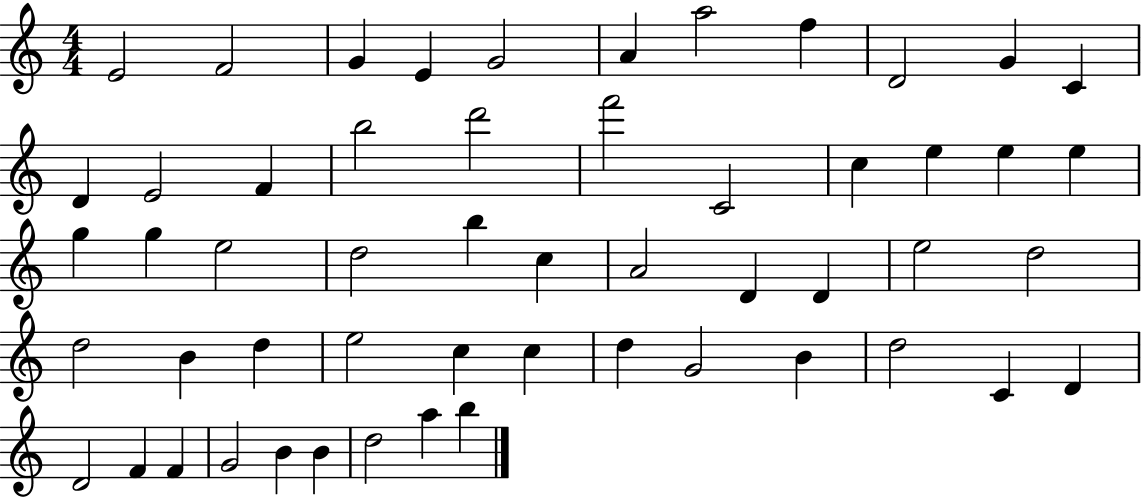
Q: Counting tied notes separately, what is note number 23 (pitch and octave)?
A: G5